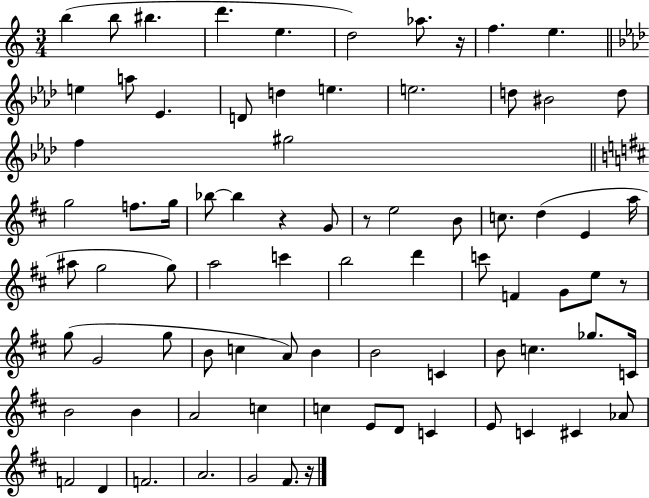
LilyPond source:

{
  \clef treble
  \numericTimeSignature
  \time 3/4
  \key c \major
  b''4( b''8 bis''4. | d'''4. e''4. | d''2) aes''8. r16 | f''4. e''4. | \break \bar "||" \break \key aes \major e''4 a''8 ees'4. | d'8 d''4 e''4. | e''2. | d''8 bis'2 d''8 | \break f''4 gis''2 | \bar "||" \break \key d \major g''2 f''8. g''16 | bes''8~ bes''4 r4 g'8 | r8 e''2 b'8 | c''8. d''4( e'4 a''16 | \break ais''8 g''2 g''8) | a''2 c'''4 | b''2 d'''4 | c'''8 f'4 g'8 e''8 r8 | \break g''8( g'2 g''8 | b'8 c''4 a'8) b'4 | b'2 c'4 | b'8 c''4. ges''8. c'16 | \break b'2 b'4 | a'2 c''4 | c''4 e'8 d'8 c'4 | e'8 c'4 cis'4 aes'8 | \break f'2 d'4 | f'2. | a'2. | g'2 fis'8. r16 | \break \bar "|."
}